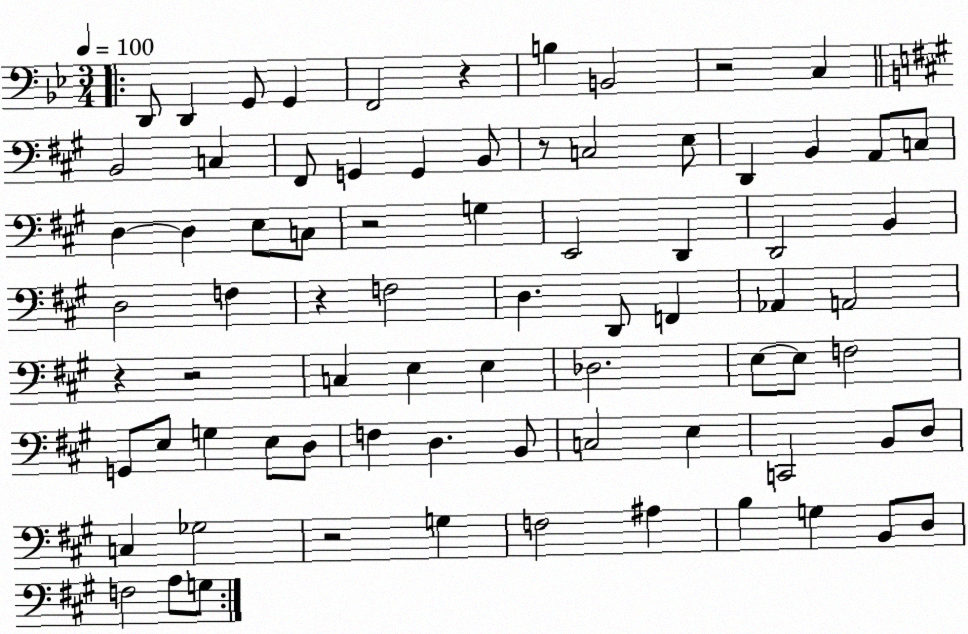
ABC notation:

X:1
T:
M:3/4
L:1/8
Q:1/4=100
K:Bb clef=bass
|: D,, D,,2 G,, G,,2 | F,,4 z2 | =B,2 =B,,4 | z4 C,2 ||
K:A clef=bass
B,,4 =C,2 | F,, =G,,2 =G,,2 B,, | z =C,4 E, | D,,2 B,,2 A,, =C, |
D,2- D,2 E, =C, | z4 =G,2 | E,,4 D,,2 | D,,4 B,,2 |
D,4 =F,2 | z2 =F,4 | D,3 D,, =F,,2 | _A,,2 =A,,4 |
z2 z4 | =C,2 E,2 E,2 | _D,6 | E,- E, =F,4 |
=G,, E, =G,2 E, D, | =F,2 D,3 B,, | =C,4 E,2 | =C,,4 B,, D, |
=C,2 _G,4 | z4 =G,2 | =F,4 ^A,2 | B,2 =G,2 B,, D, |
=F,4 A, =G, :|